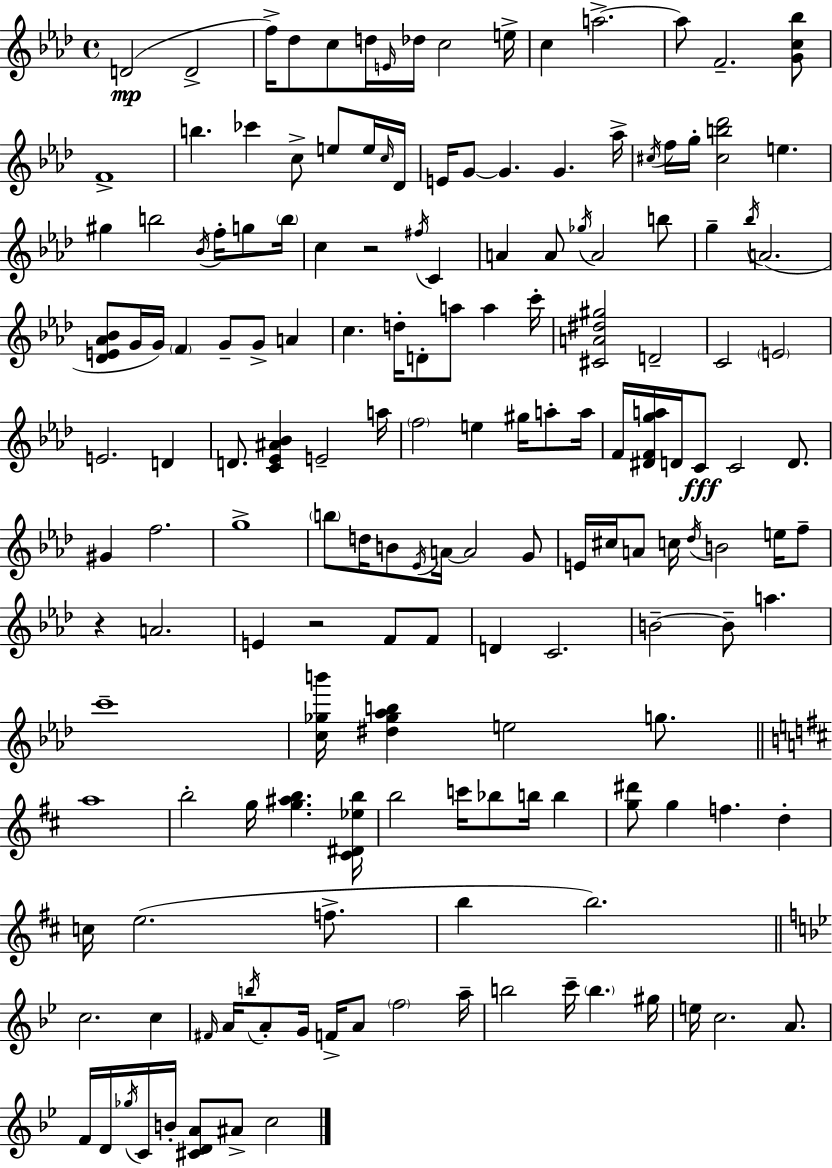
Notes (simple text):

D4/h D4/h F5/s Db5/e C5/e D5/s {E4/s} Db5/s C5/h E5/s C5/q A5/h. A5/e F4/h. [G4,C5,Bb5]/e F4/w B5/q. Cb6/q C5/e E5/e E5/s {C5/s} Db4/s E4/s G4/e G4/q. G4/q. Ab5/s {C#5/s} F5/s G5/s [C#5,B5,Db6]/h E5/q. G#5/q B5/h {Bb4/s} F5/s G5/e B5/s C5/q R/h {F#5/s} C4/q A4/q A4/e {Gb5/s} A4/h B5/e G5/q {Bb5/s} A4/h. [Db4,E4,Ab4,Bb4]/e G4/s G4/s F4/q G4/e G4/e A4/q C5/q. D5/s D4/e A5/e A5/q C6/s [C#4,A4,D#5,G#5]/h D4/h C4/h E4/h E4/h. D4/q D4/e. [C4,Eb4,A#4,Bb4]/q E4/h A5/s F5/h E5/q G#5/s A5/e A5/s F4/s [D#4,F4,G5,A5]/s D4/s C4/e C4/h D4/e. G#4/q F5/h. G5/w B5/e D5/s B4/e {Eb4/s} A4/s A4/h G4/e E4/s C#5/s A4/e C5/s {Db5/s} B4/h E5/s F5/e R/q A4/h. E4/q R/h F4/e F4/e D4/q C4/h. B4/h B4/e A5/q. C6/w [C5,Gb5,B6]/s [D#5,Gb5,Ab5,B5]/q E5/h G5/e. A5/w B5/h G5/s [G5,A#5,B5]/q. [C#4,D#4,Eb5,B5]/s B5/h C6/s Bb5/e B5/s B5/q [G5,D#6]/e G5/q F5/q. D5/q C5/s E5/h. F5/e. B5/q B5/h. C5/h. C5/q {F#4/s} A4/s {B5/s} A4/e G4/s F4/s A4/e F5/h A5/s B5/h C6/s B5/q. G#5/s E5/s C5/h. A4/e. F4/s D4/s {Gb5/s} C4/s B4/s [C#4,D4,A4]/e A#4/e C5/h